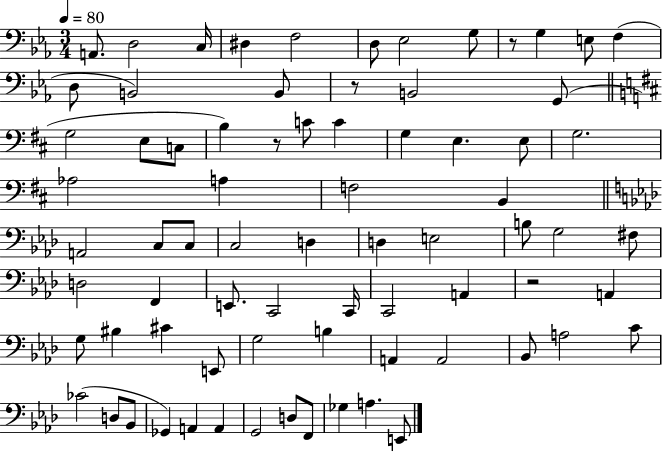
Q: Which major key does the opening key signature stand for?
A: Eb major